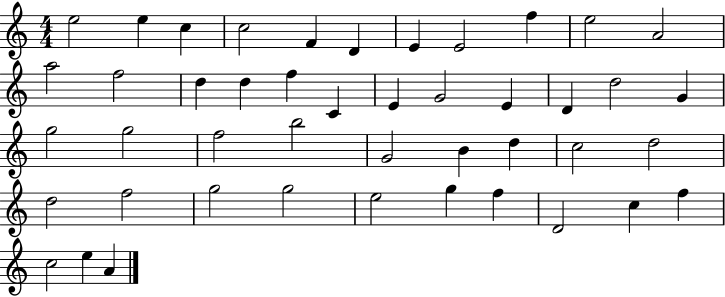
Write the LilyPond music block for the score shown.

{
  \clef treble
  \numericTimeSignature
  \time 4/4
  \key c \major
  e''2 e''4 c''4 | c''2 f'4 d'4 | e'4 e'2 f''4 | e''2 a'2 | \break a''2 f''2 | d''4 d''4 f''4 c'4 | e'4 g'2 e'4 | d'4 d''2 g'4 | \break g''2 g''2 | f''2 b''2 | g'2 b'4 d''4 | c''2 d''2 | \break d''2 f''2 | g''2 g''2 | e''2 g''4 f''4 | d'2 c''4 f''4 | \break c''2 e''4 a'4 | \bar "|."
}